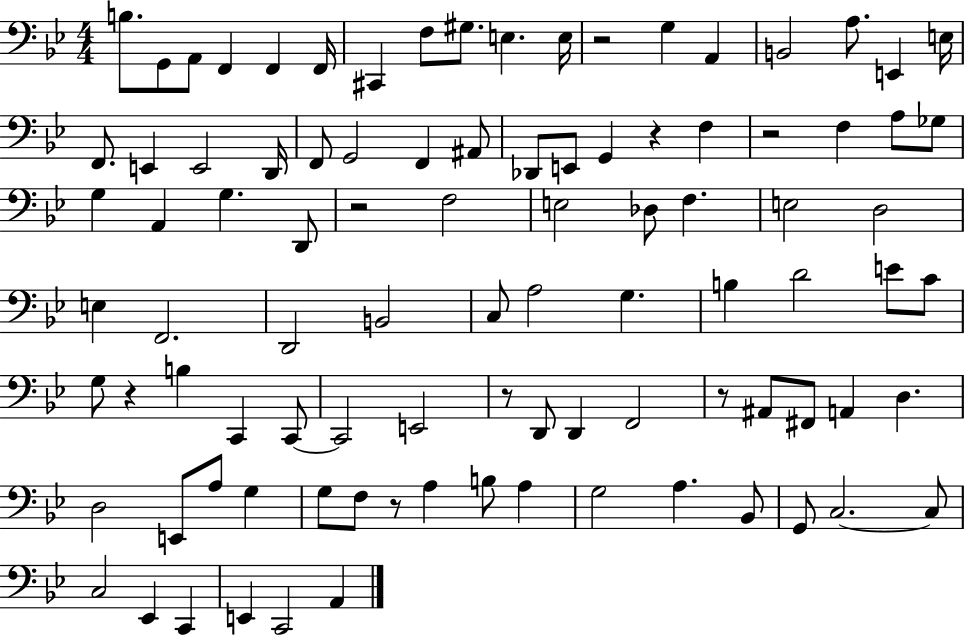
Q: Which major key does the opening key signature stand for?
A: Bb major